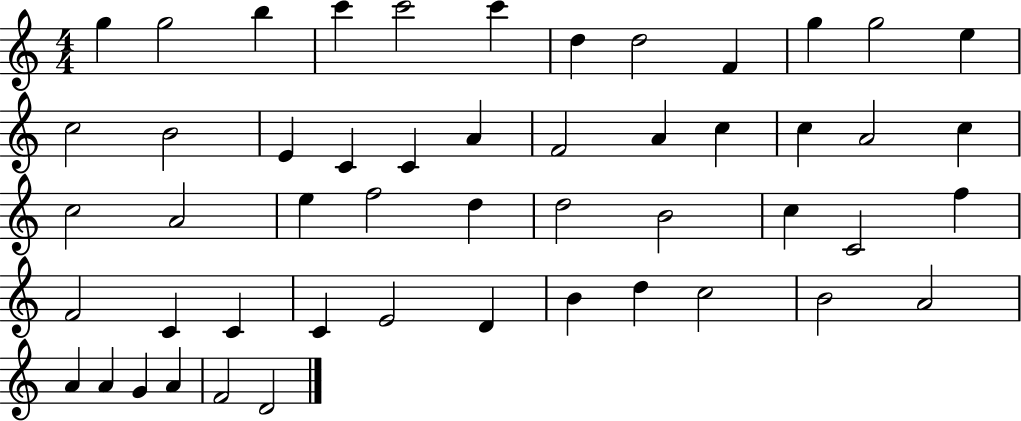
G5/q G5/h B5/q C6/q C6/h C6/q D5/q D5/h F4/q G5/q G5/h E5/q C5/h B4/h E4/q C4/q C4/q A4/q F4/h A4/q C5/q C5/q A4/h C5/q C5/h A4/h E5/q F5/h D5/q D5/h B4/h C5/q C4/h F5/q F4/h C4/q C4/q C4/q E4/h D4/q B4/q D5/q C5/h B4/h A4/h A4/q A4/q G4/q A4/q F4/h D4/h